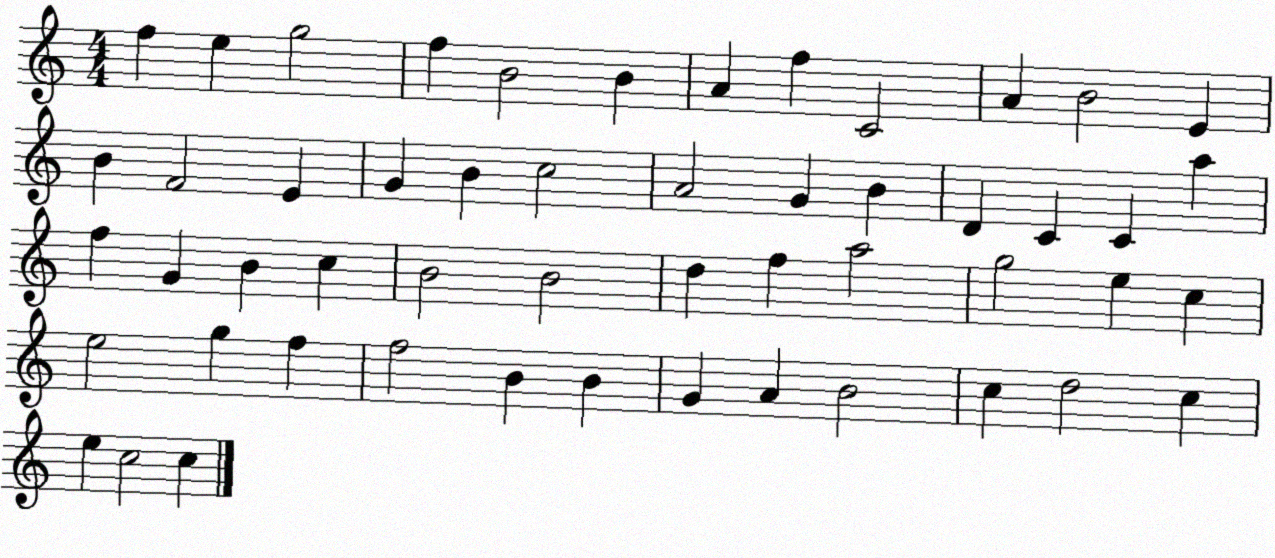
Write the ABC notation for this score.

X:1
T:
M:4/4
L:1/8
K:C
f2 e2 g4 | f2 B4 B2 | A2 f2 C4 | A2 B4 E2 |
B2 F4 E2 | G2 B2 c4 | A4 G2 B2 | D2 C2 C2 a2 |
f2 G2 B2 c2 | B4 B4 | d2 f2 a4 | g4 e2 c2 |
e4 g2 f2 | f4 B2 B2 | G2 A2 B4 | c2 d4 c2 |
e2 c4 c2 |]